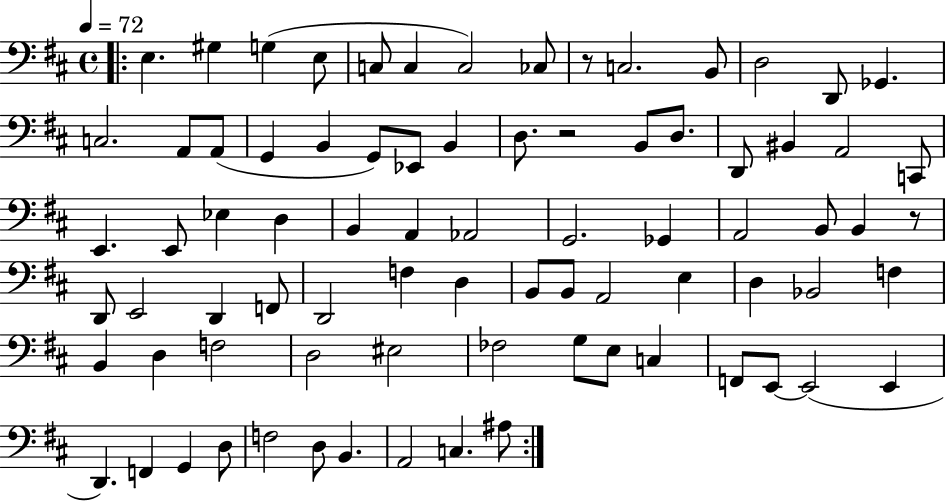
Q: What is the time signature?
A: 4/4